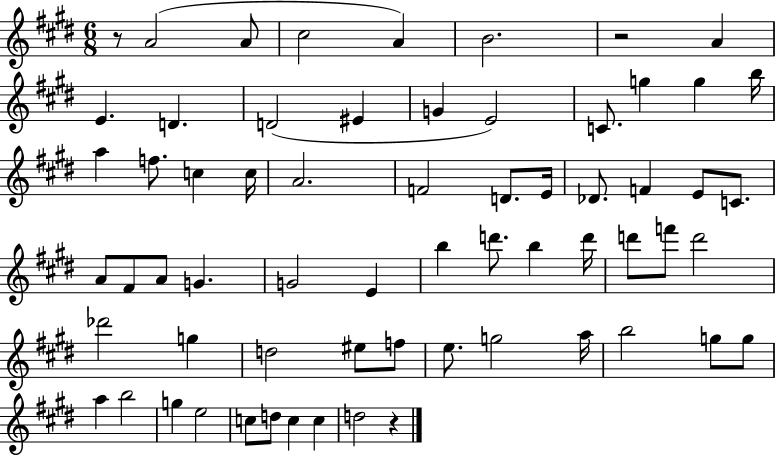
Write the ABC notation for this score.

X:1
T:
M:6/8
L:1/8
K:E
z (A4 A | c4 A2) | B6 | z4 A2 |
E3 =D3 | (=D4 ^E2 | =G2 E4) | =C3/2 =g2 =g2 b/2 |
a2 =f3/2 =c2 =c/2 | A6 | =F4 =D3/2 E/2 | _D3/2 =F2 E =C3/2 |
A F A =G3 | =G4 E2 | b2 =d'3/2 b2 =d'/2 | =d' =f' =d'4 |
_d'4 =g2 | =d4 ^e =f | e3/2 =g4 a/2 | b4 =g =g |
a2 b4 | =g2 e4 | =c =d =c2 =c2 | =d4 z2 |]